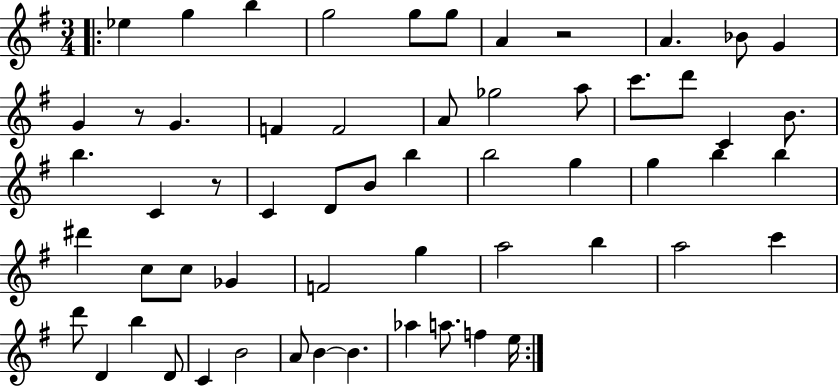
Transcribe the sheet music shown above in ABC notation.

X:1
T:
M:3/4
L:1/8
K:G
|: _e2 g2 b2 | g4 g g | A2 z4 | A3 _B G2 |
G2 z G3 | =F2 =F4 | A _g4 a | c'3/2 d' C2 B3/2 |
b3 C2 z | C2 D B b2 | b4 g2 | g2 b2 b2 |
^d'2 c c _G2 | =F4 g2 | a4 b2 | a4 c'2 |
d' D2 b2 D | C2 B4 | A B2- B3 | _a2 =a3/2 =f2 e/2 :|